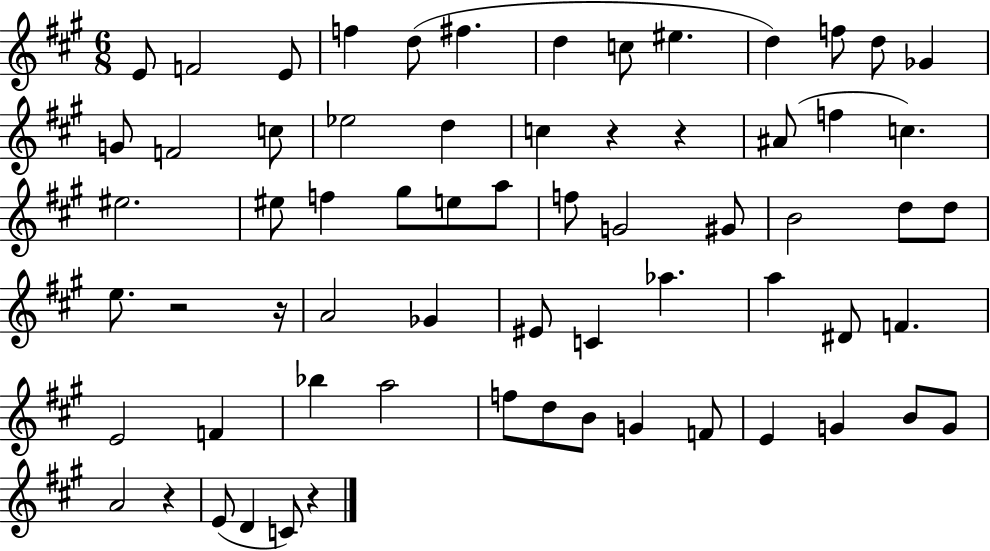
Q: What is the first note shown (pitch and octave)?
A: E4